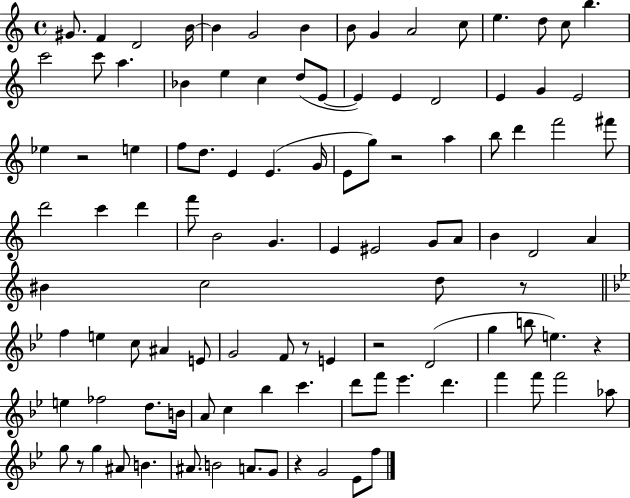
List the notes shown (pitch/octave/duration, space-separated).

G#4/e. F4/q D4/h B4/s B4/q G4/h B4/q B4/e G4/q A4/h C5/e E5/q. D5/e C5/e B5/q. C6/h C6/e A5/q. Bb4/q E5/q C5/q D5/e E4/e E4/q E4/q D4/h E4/q G4/q E4/h Eb5/q R/h E5/q F5/e D5/e. E4/q E4/q. G4/s E4/e G5/e R/h A5/q B5/e D6/q F6/h F#6/e D6/h C6/q D6/q F6/e B4/h G4/q. E4/q E#4/h G4/e A4/e B4/q D4/h A4/q B#4/q C5/h D5/e R/e F5/q E5/q C5/e A#4/q E4/e G4/h F4/e R/e E4/q R/h D4/h G5/q B5/e E5/q. R/q E5/q Fb5/h D5/e. B4/s A4/e C5/q Bb5/q C6/q. D6/e F6/e Eb6/q. D6/q. F6/q F6/e F6/h Ab5/e G5/e R/e G5/q A#4/e B4/q. A#4/e. B4/h A4/e. G4/e R/q G4/h Eb4/e F5/e